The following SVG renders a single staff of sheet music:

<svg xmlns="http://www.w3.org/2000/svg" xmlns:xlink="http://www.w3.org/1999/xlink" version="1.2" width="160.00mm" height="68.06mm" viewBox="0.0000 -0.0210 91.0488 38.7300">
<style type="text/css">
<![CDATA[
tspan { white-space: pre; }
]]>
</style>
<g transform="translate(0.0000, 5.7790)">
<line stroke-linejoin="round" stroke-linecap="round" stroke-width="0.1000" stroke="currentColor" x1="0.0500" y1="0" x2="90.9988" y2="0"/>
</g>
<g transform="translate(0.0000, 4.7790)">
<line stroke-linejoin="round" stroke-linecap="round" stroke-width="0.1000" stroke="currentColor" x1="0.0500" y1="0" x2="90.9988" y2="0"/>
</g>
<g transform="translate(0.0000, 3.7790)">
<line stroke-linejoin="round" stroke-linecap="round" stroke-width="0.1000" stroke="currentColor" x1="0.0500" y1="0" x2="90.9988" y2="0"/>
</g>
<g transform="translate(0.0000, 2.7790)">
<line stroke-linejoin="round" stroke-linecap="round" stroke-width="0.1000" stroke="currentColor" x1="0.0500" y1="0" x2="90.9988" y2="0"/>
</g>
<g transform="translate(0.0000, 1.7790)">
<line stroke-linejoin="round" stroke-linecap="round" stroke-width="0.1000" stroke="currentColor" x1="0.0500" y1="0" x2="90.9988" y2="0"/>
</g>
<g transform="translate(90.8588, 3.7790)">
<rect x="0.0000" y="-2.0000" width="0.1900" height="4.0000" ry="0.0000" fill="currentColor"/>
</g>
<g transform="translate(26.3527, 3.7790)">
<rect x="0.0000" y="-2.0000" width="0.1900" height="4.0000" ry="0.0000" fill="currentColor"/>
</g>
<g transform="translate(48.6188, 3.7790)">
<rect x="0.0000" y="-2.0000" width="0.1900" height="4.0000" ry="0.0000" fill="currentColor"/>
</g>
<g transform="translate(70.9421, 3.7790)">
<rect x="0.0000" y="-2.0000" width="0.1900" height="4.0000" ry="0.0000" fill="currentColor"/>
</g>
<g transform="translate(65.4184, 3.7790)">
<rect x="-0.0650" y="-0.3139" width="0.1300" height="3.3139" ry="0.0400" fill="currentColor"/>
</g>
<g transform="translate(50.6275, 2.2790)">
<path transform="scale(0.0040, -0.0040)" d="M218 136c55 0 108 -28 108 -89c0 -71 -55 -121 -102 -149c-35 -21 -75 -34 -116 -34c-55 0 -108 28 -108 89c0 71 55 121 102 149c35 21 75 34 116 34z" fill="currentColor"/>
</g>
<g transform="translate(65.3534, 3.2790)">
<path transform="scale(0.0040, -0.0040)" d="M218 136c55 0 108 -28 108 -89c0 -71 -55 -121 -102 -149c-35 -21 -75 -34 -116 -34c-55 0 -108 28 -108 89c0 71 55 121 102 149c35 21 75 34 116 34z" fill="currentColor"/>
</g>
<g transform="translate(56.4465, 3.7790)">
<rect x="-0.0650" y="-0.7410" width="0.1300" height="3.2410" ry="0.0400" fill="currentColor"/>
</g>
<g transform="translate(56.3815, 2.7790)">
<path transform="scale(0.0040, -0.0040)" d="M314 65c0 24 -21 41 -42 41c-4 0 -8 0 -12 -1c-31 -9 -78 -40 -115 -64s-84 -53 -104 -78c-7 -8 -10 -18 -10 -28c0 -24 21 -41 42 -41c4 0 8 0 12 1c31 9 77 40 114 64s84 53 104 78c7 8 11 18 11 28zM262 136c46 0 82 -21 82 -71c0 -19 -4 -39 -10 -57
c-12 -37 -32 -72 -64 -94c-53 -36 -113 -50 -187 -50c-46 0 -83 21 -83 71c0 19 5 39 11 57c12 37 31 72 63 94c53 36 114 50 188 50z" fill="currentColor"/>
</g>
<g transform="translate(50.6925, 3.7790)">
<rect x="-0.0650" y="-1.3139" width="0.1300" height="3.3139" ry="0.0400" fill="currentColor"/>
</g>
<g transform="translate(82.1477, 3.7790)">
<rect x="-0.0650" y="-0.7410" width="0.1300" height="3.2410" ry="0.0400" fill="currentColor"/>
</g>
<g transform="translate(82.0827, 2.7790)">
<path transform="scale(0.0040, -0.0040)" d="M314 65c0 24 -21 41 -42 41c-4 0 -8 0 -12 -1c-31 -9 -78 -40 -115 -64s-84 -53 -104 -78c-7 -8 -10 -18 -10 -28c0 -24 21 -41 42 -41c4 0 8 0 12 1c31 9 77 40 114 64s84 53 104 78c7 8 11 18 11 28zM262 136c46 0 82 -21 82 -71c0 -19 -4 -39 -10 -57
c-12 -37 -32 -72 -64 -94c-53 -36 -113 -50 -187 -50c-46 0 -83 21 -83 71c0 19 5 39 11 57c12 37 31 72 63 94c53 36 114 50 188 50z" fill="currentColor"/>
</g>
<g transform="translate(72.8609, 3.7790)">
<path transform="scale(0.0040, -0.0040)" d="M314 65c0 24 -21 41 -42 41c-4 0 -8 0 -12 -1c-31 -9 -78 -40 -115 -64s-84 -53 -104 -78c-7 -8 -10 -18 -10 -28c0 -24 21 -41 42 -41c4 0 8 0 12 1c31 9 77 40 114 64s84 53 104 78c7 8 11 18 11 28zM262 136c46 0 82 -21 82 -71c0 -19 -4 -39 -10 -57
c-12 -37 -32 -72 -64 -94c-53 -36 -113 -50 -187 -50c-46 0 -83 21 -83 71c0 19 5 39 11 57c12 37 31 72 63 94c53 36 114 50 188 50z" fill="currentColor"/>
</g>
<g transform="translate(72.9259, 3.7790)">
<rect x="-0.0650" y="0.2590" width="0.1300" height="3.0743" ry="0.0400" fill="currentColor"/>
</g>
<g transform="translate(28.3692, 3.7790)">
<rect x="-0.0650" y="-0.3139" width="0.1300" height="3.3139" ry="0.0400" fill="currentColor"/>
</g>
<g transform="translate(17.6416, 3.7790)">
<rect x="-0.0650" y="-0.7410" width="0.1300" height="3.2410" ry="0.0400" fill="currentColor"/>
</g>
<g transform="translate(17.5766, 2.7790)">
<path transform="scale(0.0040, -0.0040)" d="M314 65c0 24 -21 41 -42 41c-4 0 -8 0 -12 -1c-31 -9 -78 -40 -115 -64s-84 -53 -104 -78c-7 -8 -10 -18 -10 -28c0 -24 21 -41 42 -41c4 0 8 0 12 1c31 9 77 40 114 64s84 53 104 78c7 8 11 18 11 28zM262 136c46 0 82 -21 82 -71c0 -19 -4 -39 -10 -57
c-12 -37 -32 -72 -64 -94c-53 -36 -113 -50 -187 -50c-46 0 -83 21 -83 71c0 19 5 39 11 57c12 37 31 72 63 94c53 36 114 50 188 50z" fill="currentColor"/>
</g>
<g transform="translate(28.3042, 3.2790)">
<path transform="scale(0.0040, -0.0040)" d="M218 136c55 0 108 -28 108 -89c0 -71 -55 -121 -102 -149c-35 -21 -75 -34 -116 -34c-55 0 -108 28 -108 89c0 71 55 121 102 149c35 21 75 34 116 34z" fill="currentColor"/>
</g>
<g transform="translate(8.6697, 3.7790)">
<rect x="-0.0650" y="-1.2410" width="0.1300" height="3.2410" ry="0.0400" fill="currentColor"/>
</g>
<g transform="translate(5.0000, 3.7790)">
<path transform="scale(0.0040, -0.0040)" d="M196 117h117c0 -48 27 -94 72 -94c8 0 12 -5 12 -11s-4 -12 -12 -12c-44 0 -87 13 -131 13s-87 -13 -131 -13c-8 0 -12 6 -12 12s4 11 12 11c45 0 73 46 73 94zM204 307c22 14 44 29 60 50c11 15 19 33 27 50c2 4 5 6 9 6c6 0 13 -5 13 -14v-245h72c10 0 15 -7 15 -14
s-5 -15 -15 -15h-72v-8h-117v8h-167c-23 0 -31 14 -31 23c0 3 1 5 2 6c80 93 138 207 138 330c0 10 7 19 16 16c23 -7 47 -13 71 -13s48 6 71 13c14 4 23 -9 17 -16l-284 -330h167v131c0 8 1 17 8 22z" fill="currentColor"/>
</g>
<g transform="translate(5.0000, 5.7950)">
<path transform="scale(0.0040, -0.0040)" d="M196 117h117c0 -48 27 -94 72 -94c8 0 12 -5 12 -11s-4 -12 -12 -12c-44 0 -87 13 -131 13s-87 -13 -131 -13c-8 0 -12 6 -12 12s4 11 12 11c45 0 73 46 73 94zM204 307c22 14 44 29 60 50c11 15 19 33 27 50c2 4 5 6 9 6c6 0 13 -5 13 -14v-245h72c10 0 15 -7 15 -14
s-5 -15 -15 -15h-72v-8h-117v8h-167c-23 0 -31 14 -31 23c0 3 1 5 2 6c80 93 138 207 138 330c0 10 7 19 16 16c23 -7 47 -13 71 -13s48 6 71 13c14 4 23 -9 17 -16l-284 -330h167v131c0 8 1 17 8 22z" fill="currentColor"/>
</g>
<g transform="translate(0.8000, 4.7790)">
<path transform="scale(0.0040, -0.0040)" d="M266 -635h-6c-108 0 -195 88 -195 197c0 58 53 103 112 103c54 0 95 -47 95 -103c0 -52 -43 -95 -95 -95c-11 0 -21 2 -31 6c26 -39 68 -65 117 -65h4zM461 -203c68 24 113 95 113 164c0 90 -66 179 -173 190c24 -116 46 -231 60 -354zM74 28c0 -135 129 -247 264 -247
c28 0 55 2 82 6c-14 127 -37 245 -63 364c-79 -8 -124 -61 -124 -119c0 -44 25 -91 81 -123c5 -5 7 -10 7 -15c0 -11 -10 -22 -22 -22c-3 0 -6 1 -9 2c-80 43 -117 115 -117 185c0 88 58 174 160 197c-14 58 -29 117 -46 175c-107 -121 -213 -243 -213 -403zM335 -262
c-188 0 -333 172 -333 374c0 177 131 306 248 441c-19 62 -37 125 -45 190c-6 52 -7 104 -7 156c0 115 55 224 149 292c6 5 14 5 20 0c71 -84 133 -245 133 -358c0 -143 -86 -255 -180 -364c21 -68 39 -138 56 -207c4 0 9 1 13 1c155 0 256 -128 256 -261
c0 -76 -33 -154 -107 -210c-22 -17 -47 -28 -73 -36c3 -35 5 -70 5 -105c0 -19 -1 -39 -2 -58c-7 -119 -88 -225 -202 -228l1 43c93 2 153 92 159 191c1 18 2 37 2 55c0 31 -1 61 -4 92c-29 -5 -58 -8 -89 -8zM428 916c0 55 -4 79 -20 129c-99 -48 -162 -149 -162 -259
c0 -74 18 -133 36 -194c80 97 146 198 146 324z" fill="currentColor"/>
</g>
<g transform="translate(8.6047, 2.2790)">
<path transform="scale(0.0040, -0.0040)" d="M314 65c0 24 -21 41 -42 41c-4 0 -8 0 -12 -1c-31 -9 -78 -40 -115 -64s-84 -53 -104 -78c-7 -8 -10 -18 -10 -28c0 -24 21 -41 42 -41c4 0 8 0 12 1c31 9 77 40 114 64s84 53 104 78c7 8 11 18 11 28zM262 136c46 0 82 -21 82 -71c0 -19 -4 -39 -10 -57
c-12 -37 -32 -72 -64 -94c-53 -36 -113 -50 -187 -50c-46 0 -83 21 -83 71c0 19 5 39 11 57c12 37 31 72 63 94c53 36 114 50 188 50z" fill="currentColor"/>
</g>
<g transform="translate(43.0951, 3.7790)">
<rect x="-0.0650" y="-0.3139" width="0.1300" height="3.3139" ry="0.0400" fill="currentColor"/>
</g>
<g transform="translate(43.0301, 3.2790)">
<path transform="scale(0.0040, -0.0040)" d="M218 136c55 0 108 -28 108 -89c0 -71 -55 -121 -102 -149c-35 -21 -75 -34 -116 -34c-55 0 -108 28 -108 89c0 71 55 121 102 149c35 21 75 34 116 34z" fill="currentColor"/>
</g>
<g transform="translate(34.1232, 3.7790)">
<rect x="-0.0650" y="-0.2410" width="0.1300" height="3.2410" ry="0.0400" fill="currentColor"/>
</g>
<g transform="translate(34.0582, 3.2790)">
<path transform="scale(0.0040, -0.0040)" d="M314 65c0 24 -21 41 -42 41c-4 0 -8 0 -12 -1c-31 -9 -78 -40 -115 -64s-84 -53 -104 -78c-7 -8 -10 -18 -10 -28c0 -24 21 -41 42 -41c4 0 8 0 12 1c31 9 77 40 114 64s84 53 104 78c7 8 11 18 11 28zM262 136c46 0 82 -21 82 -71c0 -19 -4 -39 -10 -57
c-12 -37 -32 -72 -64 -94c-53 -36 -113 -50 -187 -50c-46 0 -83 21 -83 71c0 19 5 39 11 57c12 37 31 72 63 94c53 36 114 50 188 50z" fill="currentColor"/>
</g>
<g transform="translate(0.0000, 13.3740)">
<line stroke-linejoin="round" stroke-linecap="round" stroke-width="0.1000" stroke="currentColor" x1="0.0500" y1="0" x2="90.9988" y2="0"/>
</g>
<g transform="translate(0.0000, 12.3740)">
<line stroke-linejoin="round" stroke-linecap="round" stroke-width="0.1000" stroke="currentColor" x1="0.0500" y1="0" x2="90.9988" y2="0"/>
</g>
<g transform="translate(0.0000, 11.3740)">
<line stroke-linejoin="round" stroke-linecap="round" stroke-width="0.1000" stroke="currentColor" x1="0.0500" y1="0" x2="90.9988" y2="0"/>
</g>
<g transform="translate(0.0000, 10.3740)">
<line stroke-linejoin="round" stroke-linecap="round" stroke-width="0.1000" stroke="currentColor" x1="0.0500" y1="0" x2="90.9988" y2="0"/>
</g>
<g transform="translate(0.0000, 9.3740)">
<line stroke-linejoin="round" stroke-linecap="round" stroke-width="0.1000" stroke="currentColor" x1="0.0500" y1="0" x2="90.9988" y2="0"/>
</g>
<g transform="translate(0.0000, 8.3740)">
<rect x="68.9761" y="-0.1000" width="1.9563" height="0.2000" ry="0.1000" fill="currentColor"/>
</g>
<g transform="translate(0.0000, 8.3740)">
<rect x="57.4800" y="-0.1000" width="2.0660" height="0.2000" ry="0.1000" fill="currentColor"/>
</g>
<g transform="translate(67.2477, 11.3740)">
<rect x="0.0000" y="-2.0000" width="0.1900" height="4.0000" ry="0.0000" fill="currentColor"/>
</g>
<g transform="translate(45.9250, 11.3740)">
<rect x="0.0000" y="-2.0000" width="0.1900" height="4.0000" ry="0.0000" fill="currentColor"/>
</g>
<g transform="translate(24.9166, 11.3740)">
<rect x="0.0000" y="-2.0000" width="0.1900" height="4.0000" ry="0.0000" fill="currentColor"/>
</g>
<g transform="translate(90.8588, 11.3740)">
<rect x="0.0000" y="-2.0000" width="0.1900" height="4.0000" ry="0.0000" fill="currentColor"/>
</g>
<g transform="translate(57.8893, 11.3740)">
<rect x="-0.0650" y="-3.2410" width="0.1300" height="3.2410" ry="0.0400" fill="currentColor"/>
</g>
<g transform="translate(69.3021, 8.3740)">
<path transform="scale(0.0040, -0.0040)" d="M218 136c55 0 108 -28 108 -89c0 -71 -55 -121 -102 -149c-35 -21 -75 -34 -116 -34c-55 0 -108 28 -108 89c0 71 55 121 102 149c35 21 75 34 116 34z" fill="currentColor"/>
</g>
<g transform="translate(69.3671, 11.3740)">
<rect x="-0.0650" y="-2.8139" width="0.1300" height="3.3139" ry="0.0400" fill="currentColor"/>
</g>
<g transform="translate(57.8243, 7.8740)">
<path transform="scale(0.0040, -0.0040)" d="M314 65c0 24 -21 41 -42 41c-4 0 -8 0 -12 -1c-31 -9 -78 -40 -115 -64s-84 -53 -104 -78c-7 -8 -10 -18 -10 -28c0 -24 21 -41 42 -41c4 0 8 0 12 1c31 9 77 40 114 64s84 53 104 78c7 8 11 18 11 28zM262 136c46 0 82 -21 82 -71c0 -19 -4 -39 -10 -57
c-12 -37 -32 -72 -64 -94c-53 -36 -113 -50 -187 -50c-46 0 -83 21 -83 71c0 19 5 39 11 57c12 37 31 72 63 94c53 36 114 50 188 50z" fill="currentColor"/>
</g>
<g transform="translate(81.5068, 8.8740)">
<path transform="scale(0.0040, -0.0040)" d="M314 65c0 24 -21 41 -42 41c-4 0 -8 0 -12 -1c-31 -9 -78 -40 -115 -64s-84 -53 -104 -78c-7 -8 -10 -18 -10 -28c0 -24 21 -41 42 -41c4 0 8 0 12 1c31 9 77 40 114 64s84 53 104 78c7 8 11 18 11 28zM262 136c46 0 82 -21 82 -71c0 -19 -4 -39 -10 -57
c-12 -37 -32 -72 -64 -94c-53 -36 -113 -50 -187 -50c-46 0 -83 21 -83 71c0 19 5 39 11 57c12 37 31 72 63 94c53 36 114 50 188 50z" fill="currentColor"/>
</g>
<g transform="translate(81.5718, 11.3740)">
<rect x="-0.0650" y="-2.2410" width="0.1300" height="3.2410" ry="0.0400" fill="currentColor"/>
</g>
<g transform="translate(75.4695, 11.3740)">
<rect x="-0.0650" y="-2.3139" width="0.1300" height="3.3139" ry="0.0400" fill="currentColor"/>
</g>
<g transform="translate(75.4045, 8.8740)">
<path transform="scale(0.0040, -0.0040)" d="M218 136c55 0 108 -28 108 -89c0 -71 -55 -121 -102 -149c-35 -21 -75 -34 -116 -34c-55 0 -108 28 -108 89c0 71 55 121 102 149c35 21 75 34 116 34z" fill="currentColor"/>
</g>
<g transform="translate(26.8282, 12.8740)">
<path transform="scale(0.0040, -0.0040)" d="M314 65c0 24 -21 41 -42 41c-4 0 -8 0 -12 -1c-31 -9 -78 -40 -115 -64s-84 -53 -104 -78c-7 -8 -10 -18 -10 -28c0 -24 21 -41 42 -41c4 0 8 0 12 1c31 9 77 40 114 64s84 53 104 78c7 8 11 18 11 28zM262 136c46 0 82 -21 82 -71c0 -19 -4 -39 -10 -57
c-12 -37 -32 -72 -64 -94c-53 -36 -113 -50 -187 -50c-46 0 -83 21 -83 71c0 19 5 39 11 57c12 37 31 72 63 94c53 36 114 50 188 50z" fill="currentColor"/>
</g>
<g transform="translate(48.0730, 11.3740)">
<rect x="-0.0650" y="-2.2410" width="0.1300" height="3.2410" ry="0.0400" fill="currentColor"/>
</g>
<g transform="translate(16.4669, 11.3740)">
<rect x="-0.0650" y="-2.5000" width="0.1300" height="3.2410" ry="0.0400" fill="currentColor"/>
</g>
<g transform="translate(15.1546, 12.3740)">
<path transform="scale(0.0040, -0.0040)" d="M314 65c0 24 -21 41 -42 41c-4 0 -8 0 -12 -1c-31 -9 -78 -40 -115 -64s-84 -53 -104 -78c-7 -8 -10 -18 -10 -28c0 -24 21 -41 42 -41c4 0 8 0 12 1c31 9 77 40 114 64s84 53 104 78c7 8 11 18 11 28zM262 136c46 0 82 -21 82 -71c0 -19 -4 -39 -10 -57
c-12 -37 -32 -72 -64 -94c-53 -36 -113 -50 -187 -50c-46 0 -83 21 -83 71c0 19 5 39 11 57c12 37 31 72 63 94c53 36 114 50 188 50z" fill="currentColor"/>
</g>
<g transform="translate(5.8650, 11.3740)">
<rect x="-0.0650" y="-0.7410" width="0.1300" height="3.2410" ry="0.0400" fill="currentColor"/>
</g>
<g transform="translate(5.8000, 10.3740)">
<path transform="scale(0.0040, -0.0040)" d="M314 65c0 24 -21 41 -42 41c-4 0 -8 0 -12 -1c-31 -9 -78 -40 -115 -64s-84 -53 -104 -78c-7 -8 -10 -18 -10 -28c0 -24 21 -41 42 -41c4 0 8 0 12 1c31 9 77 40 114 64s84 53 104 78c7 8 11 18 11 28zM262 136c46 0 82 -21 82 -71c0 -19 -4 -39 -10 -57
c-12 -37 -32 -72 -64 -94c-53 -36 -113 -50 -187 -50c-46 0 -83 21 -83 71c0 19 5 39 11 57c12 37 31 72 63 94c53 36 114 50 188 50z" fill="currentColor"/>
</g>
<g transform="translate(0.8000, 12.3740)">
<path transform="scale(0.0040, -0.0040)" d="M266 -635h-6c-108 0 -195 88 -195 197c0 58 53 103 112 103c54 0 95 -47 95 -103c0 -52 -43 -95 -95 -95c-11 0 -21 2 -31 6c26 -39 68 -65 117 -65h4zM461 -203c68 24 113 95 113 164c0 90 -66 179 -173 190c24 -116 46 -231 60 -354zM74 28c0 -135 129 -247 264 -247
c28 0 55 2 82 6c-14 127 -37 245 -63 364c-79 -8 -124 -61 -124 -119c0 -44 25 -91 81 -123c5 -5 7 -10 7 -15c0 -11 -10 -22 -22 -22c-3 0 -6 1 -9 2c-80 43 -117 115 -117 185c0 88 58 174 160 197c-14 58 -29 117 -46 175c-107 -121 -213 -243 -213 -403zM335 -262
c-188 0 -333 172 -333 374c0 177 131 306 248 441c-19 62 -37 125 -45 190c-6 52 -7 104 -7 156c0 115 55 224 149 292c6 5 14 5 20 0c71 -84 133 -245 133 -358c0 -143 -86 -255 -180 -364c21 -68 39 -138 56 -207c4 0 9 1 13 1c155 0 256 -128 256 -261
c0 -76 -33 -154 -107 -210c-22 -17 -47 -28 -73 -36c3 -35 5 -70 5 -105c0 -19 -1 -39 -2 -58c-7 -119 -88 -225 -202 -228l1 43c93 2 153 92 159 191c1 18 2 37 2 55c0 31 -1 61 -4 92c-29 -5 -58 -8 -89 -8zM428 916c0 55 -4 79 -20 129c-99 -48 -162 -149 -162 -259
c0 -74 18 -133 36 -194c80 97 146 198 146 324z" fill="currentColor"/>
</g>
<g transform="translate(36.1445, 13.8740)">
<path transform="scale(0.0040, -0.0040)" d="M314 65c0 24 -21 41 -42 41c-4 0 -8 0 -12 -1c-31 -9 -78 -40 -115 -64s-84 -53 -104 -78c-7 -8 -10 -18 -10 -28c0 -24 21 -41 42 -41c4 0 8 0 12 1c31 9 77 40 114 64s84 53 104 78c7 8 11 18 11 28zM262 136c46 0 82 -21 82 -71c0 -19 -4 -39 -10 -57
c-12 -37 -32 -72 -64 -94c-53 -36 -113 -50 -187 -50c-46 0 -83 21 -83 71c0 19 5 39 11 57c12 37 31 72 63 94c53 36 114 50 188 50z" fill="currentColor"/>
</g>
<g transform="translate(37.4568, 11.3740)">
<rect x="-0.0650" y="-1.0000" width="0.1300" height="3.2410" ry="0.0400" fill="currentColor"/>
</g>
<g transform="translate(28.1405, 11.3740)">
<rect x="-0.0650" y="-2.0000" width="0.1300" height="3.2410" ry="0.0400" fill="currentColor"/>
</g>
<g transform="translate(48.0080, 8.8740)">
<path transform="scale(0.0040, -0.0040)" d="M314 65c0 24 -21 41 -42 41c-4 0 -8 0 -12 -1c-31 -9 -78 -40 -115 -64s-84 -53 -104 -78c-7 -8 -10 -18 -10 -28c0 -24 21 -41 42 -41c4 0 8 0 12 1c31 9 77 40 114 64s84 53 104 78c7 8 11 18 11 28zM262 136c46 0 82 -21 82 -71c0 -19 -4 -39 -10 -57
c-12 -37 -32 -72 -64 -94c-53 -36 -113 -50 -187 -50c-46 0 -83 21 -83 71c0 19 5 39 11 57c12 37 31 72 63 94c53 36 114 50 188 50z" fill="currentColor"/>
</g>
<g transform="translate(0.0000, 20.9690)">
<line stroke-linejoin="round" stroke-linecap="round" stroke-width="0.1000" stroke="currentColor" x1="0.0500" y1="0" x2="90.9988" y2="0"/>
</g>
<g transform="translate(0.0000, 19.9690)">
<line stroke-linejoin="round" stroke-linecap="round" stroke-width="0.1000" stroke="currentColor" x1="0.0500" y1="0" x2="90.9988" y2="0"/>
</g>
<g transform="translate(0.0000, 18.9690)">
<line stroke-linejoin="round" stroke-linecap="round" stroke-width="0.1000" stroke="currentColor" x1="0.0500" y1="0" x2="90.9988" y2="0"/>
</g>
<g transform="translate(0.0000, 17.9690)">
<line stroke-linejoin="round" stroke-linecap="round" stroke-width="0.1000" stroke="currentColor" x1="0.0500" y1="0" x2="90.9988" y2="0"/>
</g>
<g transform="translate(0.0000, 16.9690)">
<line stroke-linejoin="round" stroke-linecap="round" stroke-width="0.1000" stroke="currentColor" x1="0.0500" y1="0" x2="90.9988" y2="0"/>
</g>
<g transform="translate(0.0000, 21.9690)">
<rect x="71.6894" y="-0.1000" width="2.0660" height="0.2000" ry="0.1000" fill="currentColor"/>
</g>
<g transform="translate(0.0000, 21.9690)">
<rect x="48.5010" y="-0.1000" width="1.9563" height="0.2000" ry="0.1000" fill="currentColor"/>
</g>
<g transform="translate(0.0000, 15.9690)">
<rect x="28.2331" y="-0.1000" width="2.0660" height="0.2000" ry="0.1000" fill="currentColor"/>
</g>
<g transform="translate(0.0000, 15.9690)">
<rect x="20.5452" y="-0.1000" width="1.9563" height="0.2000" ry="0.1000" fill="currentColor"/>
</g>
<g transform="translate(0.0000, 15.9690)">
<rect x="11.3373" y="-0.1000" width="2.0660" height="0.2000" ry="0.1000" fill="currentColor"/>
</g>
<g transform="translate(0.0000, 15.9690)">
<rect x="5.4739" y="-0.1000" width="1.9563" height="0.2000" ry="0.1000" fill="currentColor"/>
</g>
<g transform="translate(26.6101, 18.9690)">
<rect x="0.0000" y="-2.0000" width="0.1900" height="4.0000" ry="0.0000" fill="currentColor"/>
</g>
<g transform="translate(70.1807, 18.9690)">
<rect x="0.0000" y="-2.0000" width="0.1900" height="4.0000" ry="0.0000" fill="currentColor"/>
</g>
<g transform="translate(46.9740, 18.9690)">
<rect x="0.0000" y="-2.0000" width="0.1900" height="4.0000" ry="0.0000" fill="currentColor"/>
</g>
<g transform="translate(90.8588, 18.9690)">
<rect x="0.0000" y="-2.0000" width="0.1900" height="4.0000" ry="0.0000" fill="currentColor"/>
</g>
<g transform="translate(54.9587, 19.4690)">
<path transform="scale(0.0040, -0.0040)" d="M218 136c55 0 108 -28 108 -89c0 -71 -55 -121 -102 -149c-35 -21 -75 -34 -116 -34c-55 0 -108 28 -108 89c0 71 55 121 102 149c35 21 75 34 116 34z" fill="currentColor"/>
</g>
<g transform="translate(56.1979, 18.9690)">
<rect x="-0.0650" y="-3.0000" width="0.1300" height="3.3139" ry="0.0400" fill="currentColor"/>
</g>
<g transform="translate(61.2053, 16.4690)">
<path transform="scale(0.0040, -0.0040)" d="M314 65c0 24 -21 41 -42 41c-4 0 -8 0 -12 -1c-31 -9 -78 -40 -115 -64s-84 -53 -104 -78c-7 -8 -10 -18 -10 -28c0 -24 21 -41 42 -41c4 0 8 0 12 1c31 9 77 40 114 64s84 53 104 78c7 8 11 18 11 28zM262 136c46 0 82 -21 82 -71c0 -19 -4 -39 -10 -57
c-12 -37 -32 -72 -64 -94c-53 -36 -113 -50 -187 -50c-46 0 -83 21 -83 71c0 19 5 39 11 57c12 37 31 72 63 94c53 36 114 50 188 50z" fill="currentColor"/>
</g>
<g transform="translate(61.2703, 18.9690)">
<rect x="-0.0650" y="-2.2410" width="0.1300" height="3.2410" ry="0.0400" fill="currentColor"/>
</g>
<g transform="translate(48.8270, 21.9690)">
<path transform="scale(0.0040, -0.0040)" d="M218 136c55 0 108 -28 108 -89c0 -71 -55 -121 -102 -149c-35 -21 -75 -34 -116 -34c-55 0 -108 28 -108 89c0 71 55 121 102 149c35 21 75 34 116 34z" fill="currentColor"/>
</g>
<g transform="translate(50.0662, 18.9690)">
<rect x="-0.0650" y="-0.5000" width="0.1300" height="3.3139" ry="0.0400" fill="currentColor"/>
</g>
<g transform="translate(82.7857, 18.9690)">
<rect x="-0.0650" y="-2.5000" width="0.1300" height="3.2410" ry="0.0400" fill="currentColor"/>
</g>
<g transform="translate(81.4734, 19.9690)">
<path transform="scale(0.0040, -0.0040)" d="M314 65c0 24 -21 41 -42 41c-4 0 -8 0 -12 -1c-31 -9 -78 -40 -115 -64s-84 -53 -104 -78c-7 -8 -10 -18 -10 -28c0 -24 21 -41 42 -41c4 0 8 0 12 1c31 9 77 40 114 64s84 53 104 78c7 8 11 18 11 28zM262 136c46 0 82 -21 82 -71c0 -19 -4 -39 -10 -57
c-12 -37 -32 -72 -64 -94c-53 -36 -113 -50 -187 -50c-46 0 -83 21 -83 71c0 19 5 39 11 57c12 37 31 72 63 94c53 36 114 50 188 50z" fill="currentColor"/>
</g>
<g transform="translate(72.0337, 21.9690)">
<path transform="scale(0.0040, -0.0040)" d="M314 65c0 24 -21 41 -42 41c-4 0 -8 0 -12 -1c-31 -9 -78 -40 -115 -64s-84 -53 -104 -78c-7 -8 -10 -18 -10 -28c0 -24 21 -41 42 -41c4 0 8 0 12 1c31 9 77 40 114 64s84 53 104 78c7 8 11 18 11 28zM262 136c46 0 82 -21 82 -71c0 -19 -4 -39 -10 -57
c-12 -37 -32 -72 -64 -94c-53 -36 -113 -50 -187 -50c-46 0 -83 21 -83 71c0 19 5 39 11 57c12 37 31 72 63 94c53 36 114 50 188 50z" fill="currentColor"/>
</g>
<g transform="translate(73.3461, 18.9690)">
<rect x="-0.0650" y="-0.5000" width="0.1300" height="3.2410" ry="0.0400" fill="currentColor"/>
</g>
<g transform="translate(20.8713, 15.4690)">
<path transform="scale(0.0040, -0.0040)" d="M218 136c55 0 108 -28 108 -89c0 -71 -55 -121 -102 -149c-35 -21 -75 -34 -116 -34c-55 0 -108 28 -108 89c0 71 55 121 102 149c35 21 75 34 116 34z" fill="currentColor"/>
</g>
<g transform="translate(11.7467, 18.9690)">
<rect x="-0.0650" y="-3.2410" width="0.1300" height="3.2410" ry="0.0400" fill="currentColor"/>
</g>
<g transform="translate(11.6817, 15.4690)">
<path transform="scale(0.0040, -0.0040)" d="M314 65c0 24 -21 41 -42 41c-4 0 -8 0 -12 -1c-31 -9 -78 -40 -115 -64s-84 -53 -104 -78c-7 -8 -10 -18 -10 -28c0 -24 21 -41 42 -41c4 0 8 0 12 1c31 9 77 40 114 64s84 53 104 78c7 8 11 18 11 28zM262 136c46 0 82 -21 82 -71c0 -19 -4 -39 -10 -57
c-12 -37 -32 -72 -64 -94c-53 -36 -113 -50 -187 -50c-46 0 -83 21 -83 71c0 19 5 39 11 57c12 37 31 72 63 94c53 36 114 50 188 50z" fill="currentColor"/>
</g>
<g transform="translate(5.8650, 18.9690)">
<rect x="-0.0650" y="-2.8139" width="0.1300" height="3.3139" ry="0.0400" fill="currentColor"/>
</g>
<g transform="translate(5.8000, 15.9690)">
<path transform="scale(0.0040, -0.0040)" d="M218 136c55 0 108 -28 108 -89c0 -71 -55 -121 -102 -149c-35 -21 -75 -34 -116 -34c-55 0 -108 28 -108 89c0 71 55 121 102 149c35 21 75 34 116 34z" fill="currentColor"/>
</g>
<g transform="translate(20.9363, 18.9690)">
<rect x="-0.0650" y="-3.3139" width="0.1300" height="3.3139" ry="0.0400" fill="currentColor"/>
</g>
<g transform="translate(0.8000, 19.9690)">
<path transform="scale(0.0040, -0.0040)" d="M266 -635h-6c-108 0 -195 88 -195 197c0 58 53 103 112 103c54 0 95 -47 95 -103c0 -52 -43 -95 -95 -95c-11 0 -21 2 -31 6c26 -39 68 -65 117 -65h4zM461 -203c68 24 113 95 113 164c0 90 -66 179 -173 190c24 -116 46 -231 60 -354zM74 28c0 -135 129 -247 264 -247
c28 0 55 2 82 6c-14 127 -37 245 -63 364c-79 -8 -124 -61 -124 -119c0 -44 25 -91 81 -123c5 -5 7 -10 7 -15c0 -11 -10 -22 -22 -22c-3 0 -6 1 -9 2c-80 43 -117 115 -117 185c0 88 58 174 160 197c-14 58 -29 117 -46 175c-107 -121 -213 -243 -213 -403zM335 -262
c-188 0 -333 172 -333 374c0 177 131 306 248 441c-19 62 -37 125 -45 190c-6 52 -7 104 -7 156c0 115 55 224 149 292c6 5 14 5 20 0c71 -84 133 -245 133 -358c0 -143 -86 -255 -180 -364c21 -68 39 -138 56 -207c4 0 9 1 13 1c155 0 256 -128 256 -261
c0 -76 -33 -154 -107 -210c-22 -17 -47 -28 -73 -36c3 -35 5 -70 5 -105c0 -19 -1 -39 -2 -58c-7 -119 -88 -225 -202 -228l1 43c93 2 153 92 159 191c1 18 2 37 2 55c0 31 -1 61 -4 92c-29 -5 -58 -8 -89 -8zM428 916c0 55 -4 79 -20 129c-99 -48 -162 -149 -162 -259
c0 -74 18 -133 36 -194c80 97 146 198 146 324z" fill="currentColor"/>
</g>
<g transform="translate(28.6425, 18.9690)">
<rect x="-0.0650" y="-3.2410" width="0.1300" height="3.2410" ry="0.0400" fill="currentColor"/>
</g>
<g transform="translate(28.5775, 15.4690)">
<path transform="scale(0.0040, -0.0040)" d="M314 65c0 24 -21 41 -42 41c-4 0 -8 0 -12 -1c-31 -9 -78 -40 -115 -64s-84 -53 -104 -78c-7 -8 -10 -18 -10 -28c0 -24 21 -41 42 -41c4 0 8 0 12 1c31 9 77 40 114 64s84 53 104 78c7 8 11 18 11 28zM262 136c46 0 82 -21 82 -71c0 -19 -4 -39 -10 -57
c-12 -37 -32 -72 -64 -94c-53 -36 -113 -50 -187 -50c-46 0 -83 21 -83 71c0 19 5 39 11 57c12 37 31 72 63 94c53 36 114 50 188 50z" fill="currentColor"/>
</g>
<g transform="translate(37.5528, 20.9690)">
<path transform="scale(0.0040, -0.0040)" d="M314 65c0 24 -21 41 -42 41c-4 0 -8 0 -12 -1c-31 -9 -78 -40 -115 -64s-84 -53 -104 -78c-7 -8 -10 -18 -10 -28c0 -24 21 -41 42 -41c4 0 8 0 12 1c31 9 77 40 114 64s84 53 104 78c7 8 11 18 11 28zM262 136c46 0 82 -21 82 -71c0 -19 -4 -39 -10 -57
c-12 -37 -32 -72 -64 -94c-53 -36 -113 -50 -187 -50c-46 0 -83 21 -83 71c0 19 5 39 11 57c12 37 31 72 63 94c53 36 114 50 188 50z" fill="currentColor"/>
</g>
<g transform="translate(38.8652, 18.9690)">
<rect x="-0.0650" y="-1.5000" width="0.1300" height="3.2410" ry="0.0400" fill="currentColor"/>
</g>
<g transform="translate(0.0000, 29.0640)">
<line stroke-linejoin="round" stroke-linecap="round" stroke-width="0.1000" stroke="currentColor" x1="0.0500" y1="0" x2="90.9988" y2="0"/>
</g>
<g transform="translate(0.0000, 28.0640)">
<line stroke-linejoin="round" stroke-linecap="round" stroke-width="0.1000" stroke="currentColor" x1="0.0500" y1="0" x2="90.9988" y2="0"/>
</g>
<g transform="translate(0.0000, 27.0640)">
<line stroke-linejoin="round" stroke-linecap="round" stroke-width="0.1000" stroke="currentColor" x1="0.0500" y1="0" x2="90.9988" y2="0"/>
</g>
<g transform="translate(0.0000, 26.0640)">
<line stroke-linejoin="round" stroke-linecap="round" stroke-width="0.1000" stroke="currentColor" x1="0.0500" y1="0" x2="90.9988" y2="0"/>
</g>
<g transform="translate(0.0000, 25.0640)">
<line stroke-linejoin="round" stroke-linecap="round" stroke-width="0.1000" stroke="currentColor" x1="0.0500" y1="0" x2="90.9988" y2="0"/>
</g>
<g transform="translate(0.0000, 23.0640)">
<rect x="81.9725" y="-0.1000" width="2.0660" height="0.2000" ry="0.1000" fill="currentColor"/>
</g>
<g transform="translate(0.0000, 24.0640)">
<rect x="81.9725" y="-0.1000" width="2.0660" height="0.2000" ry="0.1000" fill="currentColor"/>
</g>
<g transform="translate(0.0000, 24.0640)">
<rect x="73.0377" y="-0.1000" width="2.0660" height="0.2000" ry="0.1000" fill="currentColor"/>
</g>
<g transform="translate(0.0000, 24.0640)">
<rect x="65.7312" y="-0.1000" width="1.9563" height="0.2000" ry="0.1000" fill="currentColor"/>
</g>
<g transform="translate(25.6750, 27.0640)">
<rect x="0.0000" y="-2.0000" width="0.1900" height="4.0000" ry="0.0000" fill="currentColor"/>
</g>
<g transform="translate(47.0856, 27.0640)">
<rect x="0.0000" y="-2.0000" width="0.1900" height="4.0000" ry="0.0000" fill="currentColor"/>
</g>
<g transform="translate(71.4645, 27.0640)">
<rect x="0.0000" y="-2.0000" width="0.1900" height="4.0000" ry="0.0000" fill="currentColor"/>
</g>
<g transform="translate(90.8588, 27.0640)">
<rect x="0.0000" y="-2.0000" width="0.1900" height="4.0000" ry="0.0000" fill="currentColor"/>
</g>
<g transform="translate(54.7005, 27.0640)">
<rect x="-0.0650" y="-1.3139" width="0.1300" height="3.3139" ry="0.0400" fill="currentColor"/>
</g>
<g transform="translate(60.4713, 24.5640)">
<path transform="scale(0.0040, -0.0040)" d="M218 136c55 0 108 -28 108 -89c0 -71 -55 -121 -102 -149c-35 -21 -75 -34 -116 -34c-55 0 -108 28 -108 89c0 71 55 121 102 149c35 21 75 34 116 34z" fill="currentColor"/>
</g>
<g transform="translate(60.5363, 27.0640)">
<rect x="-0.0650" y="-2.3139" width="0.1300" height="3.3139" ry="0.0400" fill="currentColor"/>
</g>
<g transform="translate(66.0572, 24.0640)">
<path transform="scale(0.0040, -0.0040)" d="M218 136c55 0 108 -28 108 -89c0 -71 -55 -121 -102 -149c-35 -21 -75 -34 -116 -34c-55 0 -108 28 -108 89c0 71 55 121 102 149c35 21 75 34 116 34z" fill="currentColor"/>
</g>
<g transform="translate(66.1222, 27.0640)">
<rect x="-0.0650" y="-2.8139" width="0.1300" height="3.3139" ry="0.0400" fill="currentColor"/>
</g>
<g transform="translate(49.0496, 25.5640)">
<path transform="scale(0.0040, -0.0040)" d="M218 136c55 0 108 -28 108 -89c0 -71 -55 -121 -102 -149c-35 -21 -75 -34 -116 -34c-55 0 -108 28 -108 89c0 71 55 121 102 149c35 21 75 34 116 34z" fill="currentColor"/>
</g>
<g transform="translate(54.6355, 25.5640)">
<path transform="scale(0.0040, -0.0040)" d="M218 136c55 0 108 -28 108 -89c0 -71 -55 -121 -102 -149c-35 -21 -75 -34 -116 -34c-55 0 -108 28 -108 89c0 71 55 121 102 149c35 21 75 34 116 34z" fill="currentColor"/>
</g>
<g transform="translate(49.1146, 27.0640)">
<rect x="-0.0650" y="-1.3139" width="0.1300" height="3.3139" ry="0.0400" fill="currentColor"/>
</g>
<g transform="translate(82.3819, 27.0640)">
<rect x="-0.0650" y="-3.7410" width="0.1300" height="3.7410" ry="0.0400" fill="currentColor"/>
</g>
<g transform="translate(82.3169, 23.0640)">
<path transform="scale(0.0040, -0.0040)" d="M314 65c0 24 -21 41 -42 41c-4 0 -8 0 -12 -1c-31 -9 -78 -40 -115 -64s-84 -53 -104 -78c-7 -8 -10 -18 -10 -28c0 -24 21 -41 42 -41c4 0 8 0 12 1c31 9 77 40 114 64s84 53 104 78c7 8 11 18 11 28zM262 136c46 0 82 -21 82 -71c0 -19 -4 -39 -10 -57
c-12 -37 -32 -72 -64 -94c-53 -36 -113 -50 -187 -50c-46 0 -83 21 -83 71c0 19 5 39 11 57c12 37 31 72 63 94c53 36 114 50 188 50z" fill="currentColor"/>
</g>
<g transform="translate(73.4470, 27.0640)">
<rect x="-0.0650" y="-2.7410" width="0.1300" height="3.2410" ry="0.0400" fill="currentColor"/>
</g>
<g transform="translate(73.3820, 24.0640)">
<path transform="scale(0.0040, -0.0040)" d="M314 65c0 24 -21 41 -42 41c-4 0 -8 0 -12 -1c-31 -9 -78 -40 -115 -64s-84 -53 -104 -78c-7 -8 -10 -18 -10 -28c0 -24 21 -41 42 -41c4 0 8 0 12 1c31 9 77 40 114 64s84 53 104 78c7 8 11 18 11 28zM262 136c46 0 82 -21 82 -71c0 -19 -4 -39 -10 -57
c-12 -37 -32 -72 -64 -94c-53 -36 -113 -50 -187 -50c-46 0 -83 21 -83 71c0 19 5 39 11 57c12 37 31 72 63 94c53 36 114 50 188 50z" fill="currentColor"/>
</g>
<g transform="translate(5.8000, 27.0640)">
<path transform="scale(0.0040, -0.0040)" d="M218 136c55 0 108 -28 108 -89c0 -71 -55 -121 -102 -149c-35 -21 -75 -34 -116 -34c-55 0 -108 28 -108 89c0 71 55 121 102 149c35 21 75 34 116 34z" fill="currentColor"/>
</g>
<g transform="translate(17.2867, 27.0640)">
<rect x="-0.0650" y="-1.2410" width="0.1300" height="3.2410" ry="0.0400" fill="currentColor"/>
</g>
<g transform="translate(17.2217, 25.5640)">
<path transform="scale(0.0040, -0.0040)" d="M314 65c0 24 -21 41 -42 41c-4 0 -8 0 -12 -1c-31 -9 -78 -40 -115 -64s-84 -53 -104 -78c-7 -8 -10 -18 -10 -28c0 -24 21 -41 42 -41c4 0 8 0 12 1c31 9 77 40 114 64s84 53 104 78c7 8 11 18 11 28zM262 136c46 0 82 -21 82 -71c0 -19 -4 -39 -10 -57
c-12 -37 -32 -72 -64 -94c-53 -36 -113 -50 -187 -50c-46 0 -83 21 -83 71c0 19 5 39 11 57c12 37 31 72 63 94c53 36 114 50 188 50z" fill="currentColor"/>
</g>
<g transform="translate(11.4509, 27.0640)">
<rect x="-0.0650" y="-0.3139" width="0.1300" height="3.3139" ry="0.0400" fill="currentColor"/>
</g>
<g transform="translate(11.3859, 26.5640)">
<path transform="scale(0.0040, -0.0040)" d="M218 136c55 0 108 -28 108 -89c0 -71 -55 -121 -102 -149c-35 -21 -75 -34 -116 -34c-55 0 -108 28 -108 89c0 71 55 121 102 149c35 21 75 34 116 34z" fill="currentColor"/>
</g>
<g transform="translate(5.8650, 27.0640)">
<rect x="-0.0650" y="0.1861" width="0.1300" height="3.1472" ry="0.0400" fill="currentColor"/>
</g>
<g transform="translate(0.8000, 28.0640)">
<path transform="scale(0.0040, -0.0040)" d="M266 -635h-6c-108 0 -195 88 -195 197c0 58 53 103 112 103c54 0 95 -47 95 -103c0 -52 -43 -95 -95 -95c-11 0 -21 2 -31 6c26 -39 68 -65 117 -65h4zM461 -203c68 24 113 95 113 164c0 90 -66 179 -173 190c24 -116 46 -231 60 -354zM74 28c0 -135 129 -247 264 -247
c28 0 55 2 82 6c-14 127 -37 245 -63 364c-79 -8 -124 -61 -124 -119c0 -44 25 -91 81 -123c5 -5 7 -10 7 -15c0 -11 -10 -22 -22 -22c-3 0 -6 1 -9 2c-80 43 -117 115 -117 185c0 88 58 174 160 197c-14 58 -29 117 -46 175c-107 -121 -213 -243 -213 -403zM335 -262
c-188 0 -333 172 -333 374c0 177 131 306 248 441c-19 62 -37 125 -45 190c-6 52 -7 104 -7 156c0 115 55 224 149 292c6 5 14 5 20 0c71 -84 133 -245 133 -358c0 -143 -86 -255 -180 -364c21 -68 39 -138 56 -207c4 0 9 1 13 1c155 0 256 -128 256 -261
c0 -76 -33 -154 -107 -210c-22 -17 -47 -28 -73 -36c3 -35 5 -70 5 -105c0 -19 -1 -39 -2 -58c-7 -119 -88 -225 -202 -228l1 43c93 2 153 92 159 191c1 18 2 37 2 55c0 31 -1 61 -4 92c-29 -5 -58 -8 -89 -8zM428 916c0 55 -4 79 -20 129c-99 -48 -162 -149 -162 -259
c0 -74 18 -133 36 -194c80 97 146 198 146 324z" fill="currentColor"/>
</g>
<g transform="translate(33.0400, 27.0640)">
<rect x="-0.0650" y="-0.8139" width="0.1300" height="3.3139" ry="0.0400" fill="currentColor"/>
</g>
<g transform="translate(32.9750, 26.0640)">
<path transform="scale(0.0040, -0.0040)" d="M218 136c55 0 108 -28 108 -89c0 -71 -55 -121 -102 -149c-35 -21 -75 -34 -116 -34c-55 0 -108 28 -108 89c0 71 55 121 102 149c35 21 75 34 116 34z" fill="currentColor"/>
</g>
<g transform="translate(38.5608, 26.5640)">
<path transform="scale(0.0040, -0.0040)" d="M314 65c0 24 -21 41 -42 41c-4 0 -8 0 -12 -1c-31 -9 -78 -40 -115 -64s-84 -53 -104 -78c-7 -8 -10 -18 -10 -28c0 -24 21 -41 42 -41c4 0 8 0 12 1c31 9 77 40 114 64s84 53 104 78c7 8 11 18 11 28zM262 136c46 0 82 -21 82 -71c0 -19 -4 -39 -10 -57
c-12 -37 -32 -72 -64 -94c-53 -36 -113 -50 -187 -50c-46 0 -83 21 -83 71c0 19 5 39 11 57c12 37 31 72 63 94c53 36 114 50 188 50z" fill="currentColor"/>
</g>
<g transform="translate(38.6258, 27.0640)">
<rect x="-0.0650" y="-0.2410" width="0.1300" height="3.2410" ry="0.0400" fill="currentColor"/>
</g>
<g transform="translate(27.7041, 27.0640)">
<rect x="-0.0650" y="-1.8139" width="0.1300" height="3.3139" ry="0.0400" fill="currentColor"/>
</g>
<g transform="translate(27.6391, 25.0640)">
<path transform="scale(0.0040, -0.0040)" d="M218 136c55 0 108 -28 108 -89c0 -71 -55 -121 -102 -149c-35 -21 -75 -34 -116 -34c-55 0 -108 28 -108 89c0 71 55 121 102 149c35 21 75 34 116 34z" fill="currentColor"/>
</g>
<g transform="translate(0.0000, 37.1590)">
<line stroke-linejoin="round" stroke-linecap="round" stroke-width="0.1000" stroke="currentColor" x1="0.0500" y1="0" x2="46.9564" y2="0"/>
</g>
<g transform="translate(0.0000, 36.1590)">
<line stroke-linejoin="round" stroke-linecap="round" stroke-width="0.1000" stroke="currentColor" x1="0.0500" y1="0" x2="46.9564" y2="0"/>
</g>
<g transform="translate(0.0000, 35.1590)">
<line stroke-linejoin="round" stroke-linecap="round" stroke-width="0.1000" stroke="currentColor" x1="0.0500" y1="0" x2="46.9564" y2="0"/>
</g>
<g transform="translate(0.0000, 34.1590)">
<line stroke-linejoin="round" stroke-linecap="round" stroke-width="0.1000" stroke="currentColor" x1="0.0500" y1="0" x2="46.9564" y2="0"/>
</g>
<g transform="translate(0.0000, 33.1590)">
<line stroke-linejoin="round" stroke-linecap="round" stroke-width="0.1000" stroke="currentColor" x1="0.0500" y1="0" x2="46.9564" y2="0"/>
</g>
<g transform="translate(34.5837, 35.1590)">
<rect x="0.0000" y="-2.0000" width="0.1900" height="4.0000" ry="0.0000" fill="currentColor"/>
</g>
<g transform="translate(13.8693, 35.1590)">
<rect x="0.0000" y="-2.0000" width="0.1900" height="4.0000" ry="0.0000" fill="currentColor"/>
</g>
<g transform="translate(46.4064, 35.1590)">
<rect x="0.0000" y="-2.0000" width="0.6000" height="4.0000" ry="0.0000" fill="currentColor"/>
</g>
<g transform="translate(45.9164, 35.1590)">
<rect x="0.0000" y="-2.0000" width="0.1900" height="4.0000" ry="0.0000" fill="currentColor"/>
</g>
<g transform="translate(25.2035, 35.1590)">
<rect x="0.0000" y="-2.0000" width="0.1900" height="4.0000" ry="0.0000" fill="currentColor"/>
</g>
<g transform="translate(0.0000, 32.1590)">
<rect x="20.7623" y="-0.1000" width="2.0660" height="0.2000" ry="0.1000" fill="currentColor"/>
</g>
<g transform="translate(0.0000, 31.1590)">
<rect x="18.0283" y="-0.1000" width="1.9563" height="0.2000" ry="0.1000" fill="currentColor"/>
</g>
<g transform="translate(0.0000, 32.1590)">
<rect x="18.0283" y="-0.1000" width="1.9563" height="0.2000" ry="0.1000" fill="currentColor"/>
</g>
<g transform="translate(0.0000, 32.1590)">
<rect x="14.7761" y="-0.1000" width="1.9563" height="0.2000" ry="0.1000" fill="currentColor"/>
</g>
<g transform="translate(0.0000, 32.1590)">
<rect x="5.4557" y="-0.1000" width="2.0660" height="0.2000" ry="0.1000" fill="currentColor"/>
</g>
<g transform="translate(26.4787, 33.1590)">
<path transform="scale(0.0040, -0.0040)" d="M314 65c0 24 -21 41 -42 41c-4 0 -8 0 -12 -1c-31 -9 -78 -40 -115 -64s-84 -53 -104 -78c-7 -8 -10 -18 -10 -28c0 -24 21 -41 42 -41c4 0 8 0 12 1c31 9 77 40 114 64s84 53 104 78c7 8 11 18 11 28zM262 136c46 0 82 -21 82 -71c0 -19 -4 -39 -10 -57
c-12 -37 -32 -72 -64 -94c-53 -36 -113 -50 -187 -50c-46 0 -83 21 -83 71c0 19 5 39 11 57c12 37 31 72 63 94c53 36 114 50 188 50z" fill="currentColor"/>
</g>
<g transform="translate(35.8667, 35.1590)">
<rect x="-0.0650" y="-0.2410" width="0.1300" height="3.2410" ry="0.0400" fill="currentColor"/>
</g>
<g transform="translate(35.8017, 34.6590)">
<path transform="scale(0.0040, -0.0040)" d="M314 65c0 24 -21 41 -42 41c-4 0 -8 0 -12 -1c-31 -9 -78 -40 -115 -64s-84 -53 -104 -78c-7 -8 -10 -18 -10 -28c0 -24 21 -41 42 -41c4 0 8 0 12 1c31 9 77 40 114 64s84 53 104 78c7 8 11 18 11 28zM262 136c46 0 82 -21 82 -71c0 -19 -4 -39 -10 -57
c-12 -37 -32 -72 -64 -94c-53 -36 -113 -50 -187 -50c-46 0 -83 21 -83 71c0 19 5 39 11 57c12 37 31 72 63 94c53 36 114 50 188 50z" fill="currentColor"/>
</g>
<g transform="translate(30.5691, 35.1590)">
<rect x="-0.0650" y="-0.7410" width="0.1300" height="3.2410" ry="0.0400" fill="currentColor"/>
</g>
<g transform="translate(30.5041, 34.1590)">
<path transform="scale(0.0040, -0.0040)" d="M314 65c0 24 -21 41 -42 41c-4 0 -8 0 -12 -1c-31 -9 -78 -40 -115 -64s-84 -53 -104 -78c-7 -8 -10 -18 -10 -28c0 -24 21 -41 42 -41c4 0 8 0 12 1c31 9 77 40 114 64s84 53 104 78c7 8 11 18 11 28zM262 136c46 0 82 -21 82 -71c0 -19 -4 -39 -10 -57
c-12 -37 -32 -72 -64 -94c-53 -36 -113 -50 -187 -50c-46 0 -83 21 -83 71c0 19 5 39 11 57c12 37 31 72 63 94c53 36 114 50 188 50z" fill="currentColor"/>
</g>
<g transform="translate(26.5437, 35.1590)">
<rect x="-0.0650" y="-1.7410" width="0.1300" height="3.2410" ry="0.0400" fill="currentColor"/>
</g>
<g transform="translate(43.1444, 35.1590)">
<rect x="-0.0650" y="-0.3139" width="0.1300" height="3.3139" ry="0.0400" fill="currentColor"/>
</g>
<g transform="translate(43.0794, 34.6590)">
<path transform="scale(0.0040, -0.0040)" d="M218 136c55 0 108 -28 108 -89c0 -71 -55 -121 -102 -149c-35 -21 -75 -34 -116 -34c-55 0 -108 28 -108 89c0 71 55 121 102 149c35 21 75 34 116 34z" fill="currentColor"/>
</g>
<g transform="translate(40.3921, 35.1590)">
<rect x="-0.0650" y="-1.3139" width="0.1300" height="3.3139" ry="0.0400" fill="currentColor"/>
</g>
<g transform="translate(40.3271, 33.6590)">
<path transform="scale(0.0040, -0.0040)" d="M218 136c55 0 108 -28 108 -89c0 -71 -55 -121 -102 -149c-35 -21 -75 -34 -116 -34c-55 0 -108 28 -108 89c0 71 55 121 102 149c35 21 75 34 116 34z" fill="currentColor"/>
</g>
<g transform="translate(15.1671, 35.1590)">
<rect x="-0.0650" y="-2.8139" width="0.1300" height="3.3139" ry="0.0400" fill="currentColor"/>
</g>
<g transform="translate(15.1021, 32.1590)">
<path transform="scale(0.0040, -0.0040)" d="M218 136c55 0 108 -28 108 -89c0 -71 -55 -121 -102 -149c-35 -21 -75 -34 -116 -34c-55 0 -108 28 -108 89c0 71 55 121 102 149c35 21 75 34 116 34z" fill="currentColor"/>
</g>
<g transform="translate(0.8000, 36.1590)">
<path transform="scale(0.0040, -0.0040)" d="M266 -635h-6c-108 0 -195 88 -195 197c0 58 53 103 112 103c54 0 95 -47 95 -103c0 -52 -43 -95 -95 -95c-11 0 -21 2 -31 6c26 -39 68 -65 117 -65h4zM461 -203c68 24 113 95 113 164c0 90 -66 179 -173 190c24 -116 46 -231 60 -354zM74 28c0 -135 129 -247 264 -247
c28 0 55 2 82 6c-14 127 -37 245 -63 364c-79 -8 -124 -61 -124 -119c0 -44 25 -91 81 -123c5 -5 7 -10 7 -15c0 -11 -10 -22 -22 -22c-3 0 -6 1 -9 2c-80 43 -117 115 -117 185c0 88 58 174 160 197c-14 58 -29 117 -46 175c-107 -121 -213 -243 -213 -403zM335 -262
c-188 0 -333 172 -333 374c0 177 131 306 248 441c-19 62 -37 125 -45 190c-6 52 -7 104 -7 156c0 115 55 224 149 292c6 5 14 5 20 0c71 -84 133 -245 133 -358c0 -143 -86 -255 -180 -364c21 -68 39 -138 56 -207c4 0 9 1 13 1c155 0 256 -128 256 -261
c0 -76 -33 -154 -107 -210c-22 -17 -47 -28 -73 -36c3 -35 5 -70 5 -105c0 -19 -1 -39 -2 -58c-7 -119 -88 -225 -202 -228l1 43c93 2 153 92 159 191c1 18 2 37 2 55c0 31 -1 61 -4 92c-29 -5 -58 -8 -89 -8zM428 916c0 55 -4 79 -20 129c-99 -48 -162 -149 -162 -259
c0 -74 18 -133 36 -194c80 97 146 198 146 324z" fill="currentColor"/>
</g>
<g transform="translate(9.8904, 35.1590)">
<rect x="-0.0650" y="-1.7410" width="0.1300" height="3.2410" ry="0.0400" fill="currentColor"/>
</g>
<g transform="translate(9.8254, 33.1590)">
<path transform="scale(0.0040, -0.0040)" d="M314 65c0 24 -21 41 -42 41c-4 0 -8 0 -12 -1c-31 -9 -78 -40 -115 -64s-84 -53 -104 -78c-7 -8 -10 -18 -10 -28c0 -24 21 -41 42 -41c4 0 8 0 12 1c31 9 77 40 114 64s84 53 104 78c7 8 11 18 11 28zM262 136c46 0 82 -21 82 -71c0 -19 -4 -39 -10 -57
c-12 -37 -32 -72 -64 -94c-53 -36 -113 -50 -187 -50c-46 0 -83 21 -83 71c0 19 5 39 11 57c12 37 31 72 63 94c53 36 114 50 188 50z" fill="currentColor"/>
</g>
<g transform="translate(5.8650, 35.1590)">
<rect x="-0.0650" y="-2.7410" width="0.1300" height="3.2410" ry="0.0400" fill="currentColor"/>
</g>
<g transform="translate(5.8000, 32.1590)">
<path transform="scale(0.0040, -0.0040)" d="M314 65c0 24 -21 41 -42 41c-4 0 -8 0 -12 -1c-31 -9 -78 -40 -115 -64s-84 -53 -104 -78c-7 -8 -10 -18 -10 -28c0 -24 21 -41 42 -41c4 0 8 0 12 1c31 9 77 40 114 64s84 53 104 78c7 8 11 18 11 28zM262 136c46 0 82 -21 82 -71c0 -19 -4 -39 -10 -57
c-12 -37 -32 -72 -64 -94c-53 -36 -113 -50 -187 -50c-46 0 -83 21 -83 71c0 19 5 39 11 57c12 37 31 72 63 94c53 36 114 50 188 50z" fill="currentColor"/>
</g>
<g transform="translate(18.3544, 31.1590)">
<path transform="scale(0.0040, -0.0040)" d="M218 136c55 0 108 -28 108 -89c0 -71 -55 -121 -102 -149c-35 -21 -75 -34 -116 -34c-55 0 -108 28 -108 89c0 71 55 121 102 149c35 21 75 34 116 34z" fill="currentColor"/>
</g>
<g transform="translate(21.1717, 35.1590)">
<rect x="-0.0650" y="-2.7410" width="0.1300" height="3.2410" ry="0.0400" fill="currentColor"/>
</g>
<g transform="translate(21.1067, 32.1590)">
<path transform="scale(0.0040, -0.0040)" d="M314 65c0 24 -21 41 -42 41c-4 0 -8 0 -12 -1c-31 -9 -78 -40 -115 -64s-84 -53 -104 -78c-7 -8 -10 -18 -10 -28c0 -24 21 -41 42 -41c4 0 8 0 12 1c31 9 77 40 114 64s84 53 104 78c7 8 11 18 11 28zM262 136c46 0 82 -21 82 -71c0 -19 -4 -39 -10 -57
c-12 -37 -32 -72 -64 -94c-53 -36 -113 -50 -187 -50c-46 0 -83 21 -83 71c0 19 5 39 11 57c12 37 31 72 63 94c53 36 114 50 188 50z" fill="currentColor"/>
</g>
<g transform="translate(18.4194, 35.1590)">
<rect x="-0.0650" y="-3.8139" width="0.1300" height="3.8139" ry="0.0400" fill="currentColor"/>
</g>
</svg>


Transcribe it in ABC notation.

X:1
T:
M:4/4
L:1/8
K:C
e4 d4 | c2 c4 c2 | e2 d4 c2 | B4 d4 |
d4 G4 | F4 D4 | g4 b4 | a2 g2 g4 |
a2 b4 b2 | b4 E4 | C2 A2 g4 | C4 G4 |
B2 c2 e4 | f2 d2 c4 | e2 e2 g2 a2 | a4 c'4 |
a4 f4 | a2 c'2 a4 | f4 d4 | c4 e2 c2 |]